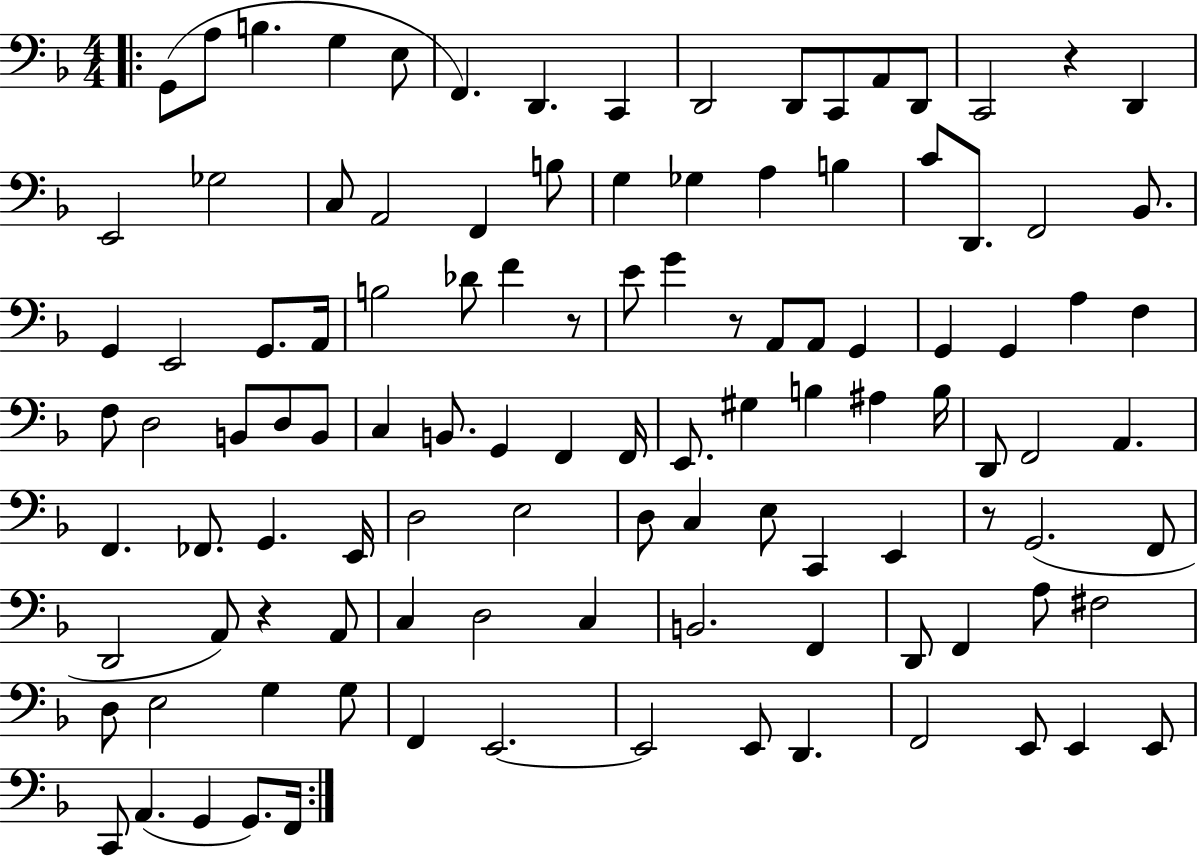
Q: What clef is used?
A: bass